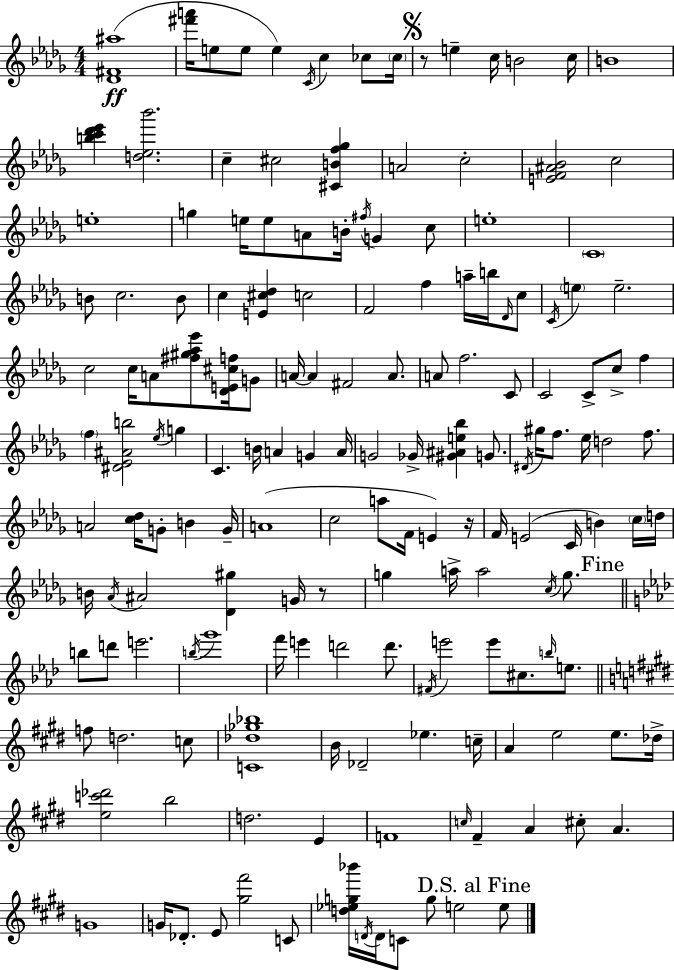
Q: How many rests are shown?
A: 3